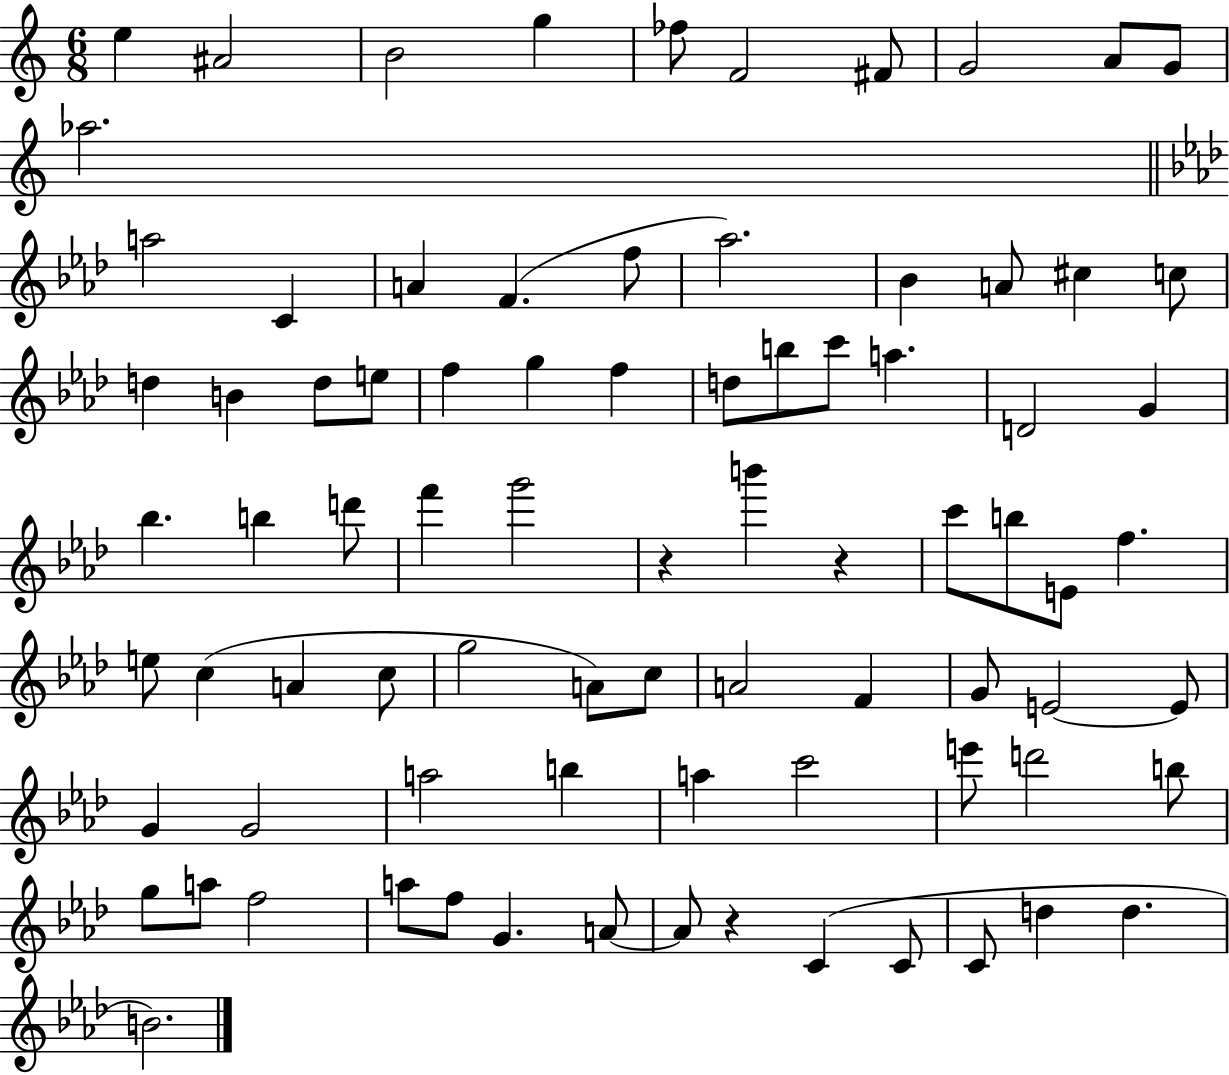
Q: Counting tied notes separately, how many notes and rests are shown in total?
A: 82